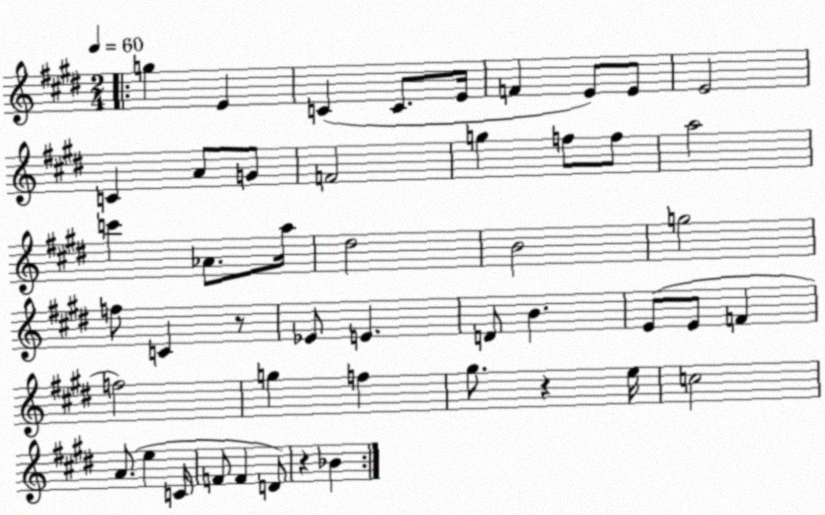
X:1
T:
M:2/4
L:1/8
Q:1/4=60
K:E
|: =g2 E2 | (=C2 =C3/2 E/2 | =F2 E) E | E4 |
=C2 A =G | =F4 | =g2 =f =f | a4 |
=c'2 _A3/2 =a/2 | d4 | B4 | =g4 |
=f =C2 z | _E =E3 | =D B3 | (E E =F2 |
=f4) | =g2 =f2 | g3/2 z2 e/2 | =c4 |
(A3/2 e2 =C/2 | =F =F2 =D) | z2 _B2 :|